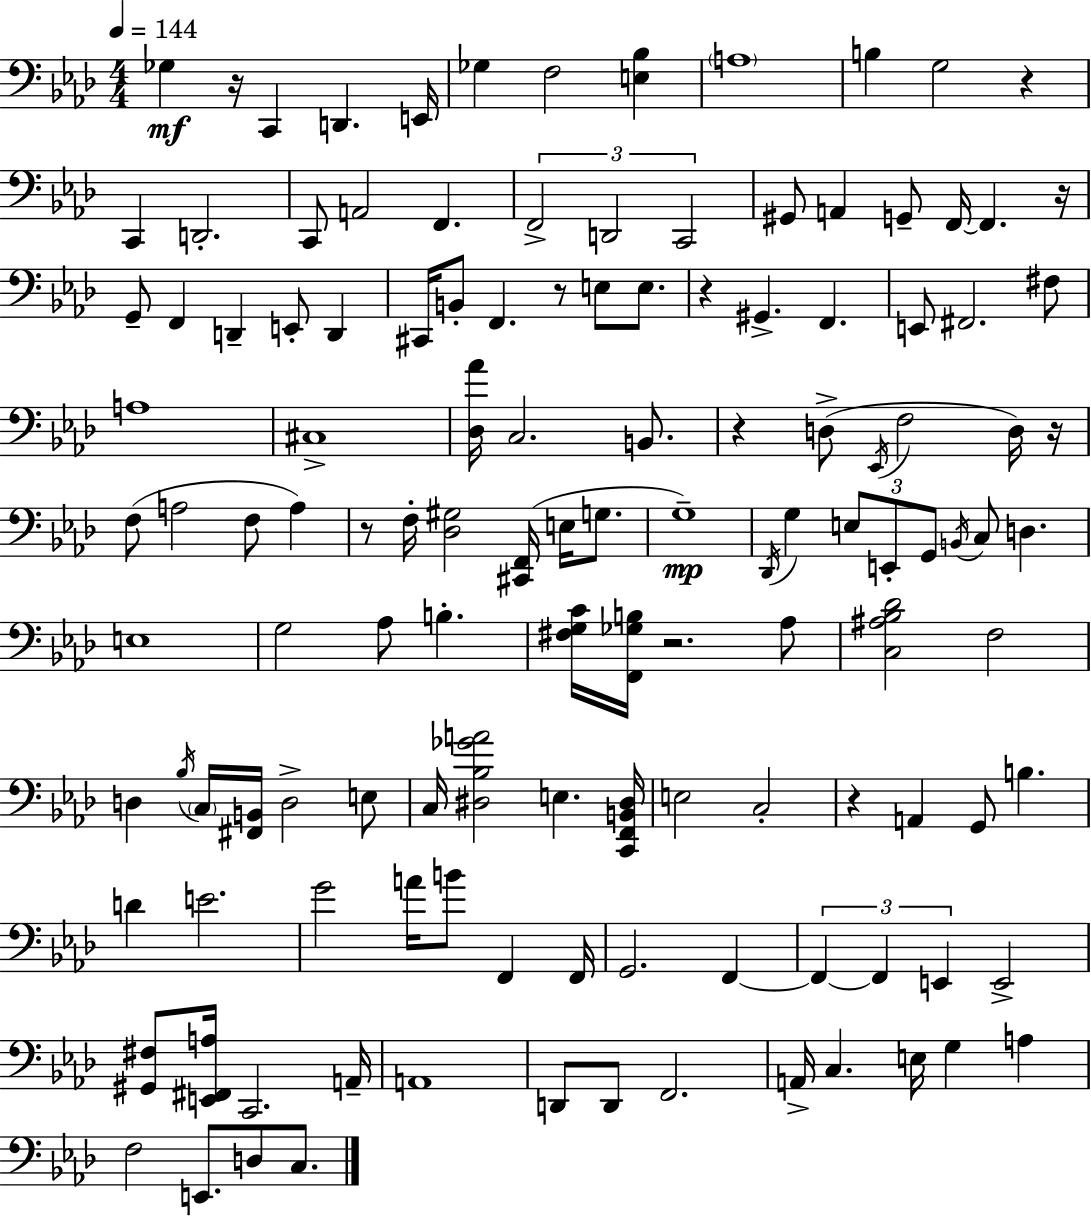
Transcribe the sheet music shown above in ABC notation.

X:1
T:
M:4/4
L:1/8
Q:1/4=144
K:Ab clef=bass
!mf!_G,2 z/2 C,,2 =D,,3 =E,,/2 | _G,2 F,4 [=E,B,]2 | =A,8 | =B,2 G,4 z2 |
C,,2 .=D,,6 | C,, =A,,4 F,,3 | (3!accent!F,,4 =D,,4 C,,4 | ^G,, =A,,2 !tenuto!=G,, F,,/2- F,,3 z/2 |
!tenuto!G,, F,,2 !tenuto!=D,,2 .=E,, =D,,2 | ^C,,/2 .=B,, F,,3 z =E, =E,3/2 | z2 !accent!^G,,3 F,,3 | =E,, ^F,,6 ^F, |
=A,8 | !accent!^C,8 | [D,A]/2 C,6 =B,,3/2 | z2 (!accent!=D, {/E,,/2} F,4 =D,/2) z/2 |
(F, =A,4 F, =A,2) | z .F,/2 [D,^G,]4 ([^C,,F,,]/2 =E,/2 =G,3/2 | !mp!!tenuto!G,8) | {/D,,/2} G,2 (3=E, .=E,, G,, {/=B,,/2} C, =D,3 |
=E,8 | G,4 A, .=B,3 | [^F,G,C]/2 [=F,,_G,=B,]/2 z6 A, | [C,^A,B,D]4 F,4 |
=D,2 {/B,/2} C,/2 [^F,,=B,,]/2 !accent!=D,4 =E, | C,/2 [^D,B,_G=A]4 =E,3 [C,,F,,=B,,^D,]/2 | =E,4 .C,4 | z2 =A,,2 G,, =B,3 |
=D2 =E6 | G4 =A/2 =B F,,2 F,,/2 | G,,6 F,,2- | (3F,,2- F,,2 =E,,2 !accent!=E,,4 |
[^G,,^F,] [=E,,^F,,=A,]/2 C,,6 !tenuto!=A,,/2 | =A,,8 | =D,, =D,, F,,6 | !accent!=A,,/2 C,3 =E,/2 G,2 =A,2 |
F,4 =E,,3/2 =D, C,3/2 |]